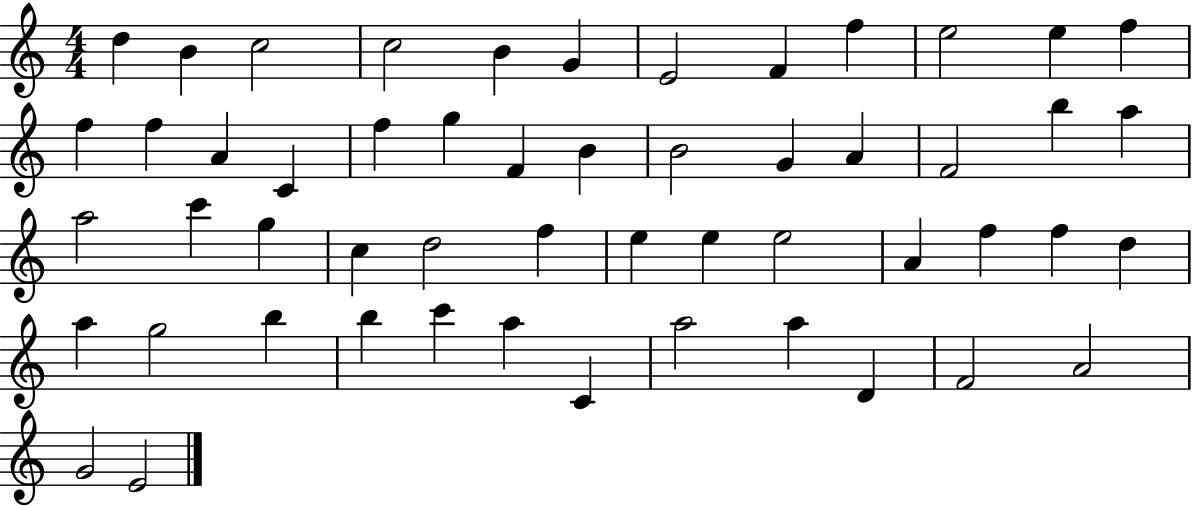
X:1
T:
M:4/4
L:1/8
K:C
d2 B2 c4 | c4 B2 G2 | E4 F2 f2 | e4 e2 f2 |
f2 f2 A2 C2 | f2 g2 F2 B2 | B4 G2 A2 | F4 b2 a2 |
a4 c'2 g2 | c2 d4 f2 | e2 e2 e4 | A2 f2 f2 d2 |
a2 g4 b2 | b2 c'2 a2 C2 | a4 a2 D2 | F4 A4 |
G4 E4 |]